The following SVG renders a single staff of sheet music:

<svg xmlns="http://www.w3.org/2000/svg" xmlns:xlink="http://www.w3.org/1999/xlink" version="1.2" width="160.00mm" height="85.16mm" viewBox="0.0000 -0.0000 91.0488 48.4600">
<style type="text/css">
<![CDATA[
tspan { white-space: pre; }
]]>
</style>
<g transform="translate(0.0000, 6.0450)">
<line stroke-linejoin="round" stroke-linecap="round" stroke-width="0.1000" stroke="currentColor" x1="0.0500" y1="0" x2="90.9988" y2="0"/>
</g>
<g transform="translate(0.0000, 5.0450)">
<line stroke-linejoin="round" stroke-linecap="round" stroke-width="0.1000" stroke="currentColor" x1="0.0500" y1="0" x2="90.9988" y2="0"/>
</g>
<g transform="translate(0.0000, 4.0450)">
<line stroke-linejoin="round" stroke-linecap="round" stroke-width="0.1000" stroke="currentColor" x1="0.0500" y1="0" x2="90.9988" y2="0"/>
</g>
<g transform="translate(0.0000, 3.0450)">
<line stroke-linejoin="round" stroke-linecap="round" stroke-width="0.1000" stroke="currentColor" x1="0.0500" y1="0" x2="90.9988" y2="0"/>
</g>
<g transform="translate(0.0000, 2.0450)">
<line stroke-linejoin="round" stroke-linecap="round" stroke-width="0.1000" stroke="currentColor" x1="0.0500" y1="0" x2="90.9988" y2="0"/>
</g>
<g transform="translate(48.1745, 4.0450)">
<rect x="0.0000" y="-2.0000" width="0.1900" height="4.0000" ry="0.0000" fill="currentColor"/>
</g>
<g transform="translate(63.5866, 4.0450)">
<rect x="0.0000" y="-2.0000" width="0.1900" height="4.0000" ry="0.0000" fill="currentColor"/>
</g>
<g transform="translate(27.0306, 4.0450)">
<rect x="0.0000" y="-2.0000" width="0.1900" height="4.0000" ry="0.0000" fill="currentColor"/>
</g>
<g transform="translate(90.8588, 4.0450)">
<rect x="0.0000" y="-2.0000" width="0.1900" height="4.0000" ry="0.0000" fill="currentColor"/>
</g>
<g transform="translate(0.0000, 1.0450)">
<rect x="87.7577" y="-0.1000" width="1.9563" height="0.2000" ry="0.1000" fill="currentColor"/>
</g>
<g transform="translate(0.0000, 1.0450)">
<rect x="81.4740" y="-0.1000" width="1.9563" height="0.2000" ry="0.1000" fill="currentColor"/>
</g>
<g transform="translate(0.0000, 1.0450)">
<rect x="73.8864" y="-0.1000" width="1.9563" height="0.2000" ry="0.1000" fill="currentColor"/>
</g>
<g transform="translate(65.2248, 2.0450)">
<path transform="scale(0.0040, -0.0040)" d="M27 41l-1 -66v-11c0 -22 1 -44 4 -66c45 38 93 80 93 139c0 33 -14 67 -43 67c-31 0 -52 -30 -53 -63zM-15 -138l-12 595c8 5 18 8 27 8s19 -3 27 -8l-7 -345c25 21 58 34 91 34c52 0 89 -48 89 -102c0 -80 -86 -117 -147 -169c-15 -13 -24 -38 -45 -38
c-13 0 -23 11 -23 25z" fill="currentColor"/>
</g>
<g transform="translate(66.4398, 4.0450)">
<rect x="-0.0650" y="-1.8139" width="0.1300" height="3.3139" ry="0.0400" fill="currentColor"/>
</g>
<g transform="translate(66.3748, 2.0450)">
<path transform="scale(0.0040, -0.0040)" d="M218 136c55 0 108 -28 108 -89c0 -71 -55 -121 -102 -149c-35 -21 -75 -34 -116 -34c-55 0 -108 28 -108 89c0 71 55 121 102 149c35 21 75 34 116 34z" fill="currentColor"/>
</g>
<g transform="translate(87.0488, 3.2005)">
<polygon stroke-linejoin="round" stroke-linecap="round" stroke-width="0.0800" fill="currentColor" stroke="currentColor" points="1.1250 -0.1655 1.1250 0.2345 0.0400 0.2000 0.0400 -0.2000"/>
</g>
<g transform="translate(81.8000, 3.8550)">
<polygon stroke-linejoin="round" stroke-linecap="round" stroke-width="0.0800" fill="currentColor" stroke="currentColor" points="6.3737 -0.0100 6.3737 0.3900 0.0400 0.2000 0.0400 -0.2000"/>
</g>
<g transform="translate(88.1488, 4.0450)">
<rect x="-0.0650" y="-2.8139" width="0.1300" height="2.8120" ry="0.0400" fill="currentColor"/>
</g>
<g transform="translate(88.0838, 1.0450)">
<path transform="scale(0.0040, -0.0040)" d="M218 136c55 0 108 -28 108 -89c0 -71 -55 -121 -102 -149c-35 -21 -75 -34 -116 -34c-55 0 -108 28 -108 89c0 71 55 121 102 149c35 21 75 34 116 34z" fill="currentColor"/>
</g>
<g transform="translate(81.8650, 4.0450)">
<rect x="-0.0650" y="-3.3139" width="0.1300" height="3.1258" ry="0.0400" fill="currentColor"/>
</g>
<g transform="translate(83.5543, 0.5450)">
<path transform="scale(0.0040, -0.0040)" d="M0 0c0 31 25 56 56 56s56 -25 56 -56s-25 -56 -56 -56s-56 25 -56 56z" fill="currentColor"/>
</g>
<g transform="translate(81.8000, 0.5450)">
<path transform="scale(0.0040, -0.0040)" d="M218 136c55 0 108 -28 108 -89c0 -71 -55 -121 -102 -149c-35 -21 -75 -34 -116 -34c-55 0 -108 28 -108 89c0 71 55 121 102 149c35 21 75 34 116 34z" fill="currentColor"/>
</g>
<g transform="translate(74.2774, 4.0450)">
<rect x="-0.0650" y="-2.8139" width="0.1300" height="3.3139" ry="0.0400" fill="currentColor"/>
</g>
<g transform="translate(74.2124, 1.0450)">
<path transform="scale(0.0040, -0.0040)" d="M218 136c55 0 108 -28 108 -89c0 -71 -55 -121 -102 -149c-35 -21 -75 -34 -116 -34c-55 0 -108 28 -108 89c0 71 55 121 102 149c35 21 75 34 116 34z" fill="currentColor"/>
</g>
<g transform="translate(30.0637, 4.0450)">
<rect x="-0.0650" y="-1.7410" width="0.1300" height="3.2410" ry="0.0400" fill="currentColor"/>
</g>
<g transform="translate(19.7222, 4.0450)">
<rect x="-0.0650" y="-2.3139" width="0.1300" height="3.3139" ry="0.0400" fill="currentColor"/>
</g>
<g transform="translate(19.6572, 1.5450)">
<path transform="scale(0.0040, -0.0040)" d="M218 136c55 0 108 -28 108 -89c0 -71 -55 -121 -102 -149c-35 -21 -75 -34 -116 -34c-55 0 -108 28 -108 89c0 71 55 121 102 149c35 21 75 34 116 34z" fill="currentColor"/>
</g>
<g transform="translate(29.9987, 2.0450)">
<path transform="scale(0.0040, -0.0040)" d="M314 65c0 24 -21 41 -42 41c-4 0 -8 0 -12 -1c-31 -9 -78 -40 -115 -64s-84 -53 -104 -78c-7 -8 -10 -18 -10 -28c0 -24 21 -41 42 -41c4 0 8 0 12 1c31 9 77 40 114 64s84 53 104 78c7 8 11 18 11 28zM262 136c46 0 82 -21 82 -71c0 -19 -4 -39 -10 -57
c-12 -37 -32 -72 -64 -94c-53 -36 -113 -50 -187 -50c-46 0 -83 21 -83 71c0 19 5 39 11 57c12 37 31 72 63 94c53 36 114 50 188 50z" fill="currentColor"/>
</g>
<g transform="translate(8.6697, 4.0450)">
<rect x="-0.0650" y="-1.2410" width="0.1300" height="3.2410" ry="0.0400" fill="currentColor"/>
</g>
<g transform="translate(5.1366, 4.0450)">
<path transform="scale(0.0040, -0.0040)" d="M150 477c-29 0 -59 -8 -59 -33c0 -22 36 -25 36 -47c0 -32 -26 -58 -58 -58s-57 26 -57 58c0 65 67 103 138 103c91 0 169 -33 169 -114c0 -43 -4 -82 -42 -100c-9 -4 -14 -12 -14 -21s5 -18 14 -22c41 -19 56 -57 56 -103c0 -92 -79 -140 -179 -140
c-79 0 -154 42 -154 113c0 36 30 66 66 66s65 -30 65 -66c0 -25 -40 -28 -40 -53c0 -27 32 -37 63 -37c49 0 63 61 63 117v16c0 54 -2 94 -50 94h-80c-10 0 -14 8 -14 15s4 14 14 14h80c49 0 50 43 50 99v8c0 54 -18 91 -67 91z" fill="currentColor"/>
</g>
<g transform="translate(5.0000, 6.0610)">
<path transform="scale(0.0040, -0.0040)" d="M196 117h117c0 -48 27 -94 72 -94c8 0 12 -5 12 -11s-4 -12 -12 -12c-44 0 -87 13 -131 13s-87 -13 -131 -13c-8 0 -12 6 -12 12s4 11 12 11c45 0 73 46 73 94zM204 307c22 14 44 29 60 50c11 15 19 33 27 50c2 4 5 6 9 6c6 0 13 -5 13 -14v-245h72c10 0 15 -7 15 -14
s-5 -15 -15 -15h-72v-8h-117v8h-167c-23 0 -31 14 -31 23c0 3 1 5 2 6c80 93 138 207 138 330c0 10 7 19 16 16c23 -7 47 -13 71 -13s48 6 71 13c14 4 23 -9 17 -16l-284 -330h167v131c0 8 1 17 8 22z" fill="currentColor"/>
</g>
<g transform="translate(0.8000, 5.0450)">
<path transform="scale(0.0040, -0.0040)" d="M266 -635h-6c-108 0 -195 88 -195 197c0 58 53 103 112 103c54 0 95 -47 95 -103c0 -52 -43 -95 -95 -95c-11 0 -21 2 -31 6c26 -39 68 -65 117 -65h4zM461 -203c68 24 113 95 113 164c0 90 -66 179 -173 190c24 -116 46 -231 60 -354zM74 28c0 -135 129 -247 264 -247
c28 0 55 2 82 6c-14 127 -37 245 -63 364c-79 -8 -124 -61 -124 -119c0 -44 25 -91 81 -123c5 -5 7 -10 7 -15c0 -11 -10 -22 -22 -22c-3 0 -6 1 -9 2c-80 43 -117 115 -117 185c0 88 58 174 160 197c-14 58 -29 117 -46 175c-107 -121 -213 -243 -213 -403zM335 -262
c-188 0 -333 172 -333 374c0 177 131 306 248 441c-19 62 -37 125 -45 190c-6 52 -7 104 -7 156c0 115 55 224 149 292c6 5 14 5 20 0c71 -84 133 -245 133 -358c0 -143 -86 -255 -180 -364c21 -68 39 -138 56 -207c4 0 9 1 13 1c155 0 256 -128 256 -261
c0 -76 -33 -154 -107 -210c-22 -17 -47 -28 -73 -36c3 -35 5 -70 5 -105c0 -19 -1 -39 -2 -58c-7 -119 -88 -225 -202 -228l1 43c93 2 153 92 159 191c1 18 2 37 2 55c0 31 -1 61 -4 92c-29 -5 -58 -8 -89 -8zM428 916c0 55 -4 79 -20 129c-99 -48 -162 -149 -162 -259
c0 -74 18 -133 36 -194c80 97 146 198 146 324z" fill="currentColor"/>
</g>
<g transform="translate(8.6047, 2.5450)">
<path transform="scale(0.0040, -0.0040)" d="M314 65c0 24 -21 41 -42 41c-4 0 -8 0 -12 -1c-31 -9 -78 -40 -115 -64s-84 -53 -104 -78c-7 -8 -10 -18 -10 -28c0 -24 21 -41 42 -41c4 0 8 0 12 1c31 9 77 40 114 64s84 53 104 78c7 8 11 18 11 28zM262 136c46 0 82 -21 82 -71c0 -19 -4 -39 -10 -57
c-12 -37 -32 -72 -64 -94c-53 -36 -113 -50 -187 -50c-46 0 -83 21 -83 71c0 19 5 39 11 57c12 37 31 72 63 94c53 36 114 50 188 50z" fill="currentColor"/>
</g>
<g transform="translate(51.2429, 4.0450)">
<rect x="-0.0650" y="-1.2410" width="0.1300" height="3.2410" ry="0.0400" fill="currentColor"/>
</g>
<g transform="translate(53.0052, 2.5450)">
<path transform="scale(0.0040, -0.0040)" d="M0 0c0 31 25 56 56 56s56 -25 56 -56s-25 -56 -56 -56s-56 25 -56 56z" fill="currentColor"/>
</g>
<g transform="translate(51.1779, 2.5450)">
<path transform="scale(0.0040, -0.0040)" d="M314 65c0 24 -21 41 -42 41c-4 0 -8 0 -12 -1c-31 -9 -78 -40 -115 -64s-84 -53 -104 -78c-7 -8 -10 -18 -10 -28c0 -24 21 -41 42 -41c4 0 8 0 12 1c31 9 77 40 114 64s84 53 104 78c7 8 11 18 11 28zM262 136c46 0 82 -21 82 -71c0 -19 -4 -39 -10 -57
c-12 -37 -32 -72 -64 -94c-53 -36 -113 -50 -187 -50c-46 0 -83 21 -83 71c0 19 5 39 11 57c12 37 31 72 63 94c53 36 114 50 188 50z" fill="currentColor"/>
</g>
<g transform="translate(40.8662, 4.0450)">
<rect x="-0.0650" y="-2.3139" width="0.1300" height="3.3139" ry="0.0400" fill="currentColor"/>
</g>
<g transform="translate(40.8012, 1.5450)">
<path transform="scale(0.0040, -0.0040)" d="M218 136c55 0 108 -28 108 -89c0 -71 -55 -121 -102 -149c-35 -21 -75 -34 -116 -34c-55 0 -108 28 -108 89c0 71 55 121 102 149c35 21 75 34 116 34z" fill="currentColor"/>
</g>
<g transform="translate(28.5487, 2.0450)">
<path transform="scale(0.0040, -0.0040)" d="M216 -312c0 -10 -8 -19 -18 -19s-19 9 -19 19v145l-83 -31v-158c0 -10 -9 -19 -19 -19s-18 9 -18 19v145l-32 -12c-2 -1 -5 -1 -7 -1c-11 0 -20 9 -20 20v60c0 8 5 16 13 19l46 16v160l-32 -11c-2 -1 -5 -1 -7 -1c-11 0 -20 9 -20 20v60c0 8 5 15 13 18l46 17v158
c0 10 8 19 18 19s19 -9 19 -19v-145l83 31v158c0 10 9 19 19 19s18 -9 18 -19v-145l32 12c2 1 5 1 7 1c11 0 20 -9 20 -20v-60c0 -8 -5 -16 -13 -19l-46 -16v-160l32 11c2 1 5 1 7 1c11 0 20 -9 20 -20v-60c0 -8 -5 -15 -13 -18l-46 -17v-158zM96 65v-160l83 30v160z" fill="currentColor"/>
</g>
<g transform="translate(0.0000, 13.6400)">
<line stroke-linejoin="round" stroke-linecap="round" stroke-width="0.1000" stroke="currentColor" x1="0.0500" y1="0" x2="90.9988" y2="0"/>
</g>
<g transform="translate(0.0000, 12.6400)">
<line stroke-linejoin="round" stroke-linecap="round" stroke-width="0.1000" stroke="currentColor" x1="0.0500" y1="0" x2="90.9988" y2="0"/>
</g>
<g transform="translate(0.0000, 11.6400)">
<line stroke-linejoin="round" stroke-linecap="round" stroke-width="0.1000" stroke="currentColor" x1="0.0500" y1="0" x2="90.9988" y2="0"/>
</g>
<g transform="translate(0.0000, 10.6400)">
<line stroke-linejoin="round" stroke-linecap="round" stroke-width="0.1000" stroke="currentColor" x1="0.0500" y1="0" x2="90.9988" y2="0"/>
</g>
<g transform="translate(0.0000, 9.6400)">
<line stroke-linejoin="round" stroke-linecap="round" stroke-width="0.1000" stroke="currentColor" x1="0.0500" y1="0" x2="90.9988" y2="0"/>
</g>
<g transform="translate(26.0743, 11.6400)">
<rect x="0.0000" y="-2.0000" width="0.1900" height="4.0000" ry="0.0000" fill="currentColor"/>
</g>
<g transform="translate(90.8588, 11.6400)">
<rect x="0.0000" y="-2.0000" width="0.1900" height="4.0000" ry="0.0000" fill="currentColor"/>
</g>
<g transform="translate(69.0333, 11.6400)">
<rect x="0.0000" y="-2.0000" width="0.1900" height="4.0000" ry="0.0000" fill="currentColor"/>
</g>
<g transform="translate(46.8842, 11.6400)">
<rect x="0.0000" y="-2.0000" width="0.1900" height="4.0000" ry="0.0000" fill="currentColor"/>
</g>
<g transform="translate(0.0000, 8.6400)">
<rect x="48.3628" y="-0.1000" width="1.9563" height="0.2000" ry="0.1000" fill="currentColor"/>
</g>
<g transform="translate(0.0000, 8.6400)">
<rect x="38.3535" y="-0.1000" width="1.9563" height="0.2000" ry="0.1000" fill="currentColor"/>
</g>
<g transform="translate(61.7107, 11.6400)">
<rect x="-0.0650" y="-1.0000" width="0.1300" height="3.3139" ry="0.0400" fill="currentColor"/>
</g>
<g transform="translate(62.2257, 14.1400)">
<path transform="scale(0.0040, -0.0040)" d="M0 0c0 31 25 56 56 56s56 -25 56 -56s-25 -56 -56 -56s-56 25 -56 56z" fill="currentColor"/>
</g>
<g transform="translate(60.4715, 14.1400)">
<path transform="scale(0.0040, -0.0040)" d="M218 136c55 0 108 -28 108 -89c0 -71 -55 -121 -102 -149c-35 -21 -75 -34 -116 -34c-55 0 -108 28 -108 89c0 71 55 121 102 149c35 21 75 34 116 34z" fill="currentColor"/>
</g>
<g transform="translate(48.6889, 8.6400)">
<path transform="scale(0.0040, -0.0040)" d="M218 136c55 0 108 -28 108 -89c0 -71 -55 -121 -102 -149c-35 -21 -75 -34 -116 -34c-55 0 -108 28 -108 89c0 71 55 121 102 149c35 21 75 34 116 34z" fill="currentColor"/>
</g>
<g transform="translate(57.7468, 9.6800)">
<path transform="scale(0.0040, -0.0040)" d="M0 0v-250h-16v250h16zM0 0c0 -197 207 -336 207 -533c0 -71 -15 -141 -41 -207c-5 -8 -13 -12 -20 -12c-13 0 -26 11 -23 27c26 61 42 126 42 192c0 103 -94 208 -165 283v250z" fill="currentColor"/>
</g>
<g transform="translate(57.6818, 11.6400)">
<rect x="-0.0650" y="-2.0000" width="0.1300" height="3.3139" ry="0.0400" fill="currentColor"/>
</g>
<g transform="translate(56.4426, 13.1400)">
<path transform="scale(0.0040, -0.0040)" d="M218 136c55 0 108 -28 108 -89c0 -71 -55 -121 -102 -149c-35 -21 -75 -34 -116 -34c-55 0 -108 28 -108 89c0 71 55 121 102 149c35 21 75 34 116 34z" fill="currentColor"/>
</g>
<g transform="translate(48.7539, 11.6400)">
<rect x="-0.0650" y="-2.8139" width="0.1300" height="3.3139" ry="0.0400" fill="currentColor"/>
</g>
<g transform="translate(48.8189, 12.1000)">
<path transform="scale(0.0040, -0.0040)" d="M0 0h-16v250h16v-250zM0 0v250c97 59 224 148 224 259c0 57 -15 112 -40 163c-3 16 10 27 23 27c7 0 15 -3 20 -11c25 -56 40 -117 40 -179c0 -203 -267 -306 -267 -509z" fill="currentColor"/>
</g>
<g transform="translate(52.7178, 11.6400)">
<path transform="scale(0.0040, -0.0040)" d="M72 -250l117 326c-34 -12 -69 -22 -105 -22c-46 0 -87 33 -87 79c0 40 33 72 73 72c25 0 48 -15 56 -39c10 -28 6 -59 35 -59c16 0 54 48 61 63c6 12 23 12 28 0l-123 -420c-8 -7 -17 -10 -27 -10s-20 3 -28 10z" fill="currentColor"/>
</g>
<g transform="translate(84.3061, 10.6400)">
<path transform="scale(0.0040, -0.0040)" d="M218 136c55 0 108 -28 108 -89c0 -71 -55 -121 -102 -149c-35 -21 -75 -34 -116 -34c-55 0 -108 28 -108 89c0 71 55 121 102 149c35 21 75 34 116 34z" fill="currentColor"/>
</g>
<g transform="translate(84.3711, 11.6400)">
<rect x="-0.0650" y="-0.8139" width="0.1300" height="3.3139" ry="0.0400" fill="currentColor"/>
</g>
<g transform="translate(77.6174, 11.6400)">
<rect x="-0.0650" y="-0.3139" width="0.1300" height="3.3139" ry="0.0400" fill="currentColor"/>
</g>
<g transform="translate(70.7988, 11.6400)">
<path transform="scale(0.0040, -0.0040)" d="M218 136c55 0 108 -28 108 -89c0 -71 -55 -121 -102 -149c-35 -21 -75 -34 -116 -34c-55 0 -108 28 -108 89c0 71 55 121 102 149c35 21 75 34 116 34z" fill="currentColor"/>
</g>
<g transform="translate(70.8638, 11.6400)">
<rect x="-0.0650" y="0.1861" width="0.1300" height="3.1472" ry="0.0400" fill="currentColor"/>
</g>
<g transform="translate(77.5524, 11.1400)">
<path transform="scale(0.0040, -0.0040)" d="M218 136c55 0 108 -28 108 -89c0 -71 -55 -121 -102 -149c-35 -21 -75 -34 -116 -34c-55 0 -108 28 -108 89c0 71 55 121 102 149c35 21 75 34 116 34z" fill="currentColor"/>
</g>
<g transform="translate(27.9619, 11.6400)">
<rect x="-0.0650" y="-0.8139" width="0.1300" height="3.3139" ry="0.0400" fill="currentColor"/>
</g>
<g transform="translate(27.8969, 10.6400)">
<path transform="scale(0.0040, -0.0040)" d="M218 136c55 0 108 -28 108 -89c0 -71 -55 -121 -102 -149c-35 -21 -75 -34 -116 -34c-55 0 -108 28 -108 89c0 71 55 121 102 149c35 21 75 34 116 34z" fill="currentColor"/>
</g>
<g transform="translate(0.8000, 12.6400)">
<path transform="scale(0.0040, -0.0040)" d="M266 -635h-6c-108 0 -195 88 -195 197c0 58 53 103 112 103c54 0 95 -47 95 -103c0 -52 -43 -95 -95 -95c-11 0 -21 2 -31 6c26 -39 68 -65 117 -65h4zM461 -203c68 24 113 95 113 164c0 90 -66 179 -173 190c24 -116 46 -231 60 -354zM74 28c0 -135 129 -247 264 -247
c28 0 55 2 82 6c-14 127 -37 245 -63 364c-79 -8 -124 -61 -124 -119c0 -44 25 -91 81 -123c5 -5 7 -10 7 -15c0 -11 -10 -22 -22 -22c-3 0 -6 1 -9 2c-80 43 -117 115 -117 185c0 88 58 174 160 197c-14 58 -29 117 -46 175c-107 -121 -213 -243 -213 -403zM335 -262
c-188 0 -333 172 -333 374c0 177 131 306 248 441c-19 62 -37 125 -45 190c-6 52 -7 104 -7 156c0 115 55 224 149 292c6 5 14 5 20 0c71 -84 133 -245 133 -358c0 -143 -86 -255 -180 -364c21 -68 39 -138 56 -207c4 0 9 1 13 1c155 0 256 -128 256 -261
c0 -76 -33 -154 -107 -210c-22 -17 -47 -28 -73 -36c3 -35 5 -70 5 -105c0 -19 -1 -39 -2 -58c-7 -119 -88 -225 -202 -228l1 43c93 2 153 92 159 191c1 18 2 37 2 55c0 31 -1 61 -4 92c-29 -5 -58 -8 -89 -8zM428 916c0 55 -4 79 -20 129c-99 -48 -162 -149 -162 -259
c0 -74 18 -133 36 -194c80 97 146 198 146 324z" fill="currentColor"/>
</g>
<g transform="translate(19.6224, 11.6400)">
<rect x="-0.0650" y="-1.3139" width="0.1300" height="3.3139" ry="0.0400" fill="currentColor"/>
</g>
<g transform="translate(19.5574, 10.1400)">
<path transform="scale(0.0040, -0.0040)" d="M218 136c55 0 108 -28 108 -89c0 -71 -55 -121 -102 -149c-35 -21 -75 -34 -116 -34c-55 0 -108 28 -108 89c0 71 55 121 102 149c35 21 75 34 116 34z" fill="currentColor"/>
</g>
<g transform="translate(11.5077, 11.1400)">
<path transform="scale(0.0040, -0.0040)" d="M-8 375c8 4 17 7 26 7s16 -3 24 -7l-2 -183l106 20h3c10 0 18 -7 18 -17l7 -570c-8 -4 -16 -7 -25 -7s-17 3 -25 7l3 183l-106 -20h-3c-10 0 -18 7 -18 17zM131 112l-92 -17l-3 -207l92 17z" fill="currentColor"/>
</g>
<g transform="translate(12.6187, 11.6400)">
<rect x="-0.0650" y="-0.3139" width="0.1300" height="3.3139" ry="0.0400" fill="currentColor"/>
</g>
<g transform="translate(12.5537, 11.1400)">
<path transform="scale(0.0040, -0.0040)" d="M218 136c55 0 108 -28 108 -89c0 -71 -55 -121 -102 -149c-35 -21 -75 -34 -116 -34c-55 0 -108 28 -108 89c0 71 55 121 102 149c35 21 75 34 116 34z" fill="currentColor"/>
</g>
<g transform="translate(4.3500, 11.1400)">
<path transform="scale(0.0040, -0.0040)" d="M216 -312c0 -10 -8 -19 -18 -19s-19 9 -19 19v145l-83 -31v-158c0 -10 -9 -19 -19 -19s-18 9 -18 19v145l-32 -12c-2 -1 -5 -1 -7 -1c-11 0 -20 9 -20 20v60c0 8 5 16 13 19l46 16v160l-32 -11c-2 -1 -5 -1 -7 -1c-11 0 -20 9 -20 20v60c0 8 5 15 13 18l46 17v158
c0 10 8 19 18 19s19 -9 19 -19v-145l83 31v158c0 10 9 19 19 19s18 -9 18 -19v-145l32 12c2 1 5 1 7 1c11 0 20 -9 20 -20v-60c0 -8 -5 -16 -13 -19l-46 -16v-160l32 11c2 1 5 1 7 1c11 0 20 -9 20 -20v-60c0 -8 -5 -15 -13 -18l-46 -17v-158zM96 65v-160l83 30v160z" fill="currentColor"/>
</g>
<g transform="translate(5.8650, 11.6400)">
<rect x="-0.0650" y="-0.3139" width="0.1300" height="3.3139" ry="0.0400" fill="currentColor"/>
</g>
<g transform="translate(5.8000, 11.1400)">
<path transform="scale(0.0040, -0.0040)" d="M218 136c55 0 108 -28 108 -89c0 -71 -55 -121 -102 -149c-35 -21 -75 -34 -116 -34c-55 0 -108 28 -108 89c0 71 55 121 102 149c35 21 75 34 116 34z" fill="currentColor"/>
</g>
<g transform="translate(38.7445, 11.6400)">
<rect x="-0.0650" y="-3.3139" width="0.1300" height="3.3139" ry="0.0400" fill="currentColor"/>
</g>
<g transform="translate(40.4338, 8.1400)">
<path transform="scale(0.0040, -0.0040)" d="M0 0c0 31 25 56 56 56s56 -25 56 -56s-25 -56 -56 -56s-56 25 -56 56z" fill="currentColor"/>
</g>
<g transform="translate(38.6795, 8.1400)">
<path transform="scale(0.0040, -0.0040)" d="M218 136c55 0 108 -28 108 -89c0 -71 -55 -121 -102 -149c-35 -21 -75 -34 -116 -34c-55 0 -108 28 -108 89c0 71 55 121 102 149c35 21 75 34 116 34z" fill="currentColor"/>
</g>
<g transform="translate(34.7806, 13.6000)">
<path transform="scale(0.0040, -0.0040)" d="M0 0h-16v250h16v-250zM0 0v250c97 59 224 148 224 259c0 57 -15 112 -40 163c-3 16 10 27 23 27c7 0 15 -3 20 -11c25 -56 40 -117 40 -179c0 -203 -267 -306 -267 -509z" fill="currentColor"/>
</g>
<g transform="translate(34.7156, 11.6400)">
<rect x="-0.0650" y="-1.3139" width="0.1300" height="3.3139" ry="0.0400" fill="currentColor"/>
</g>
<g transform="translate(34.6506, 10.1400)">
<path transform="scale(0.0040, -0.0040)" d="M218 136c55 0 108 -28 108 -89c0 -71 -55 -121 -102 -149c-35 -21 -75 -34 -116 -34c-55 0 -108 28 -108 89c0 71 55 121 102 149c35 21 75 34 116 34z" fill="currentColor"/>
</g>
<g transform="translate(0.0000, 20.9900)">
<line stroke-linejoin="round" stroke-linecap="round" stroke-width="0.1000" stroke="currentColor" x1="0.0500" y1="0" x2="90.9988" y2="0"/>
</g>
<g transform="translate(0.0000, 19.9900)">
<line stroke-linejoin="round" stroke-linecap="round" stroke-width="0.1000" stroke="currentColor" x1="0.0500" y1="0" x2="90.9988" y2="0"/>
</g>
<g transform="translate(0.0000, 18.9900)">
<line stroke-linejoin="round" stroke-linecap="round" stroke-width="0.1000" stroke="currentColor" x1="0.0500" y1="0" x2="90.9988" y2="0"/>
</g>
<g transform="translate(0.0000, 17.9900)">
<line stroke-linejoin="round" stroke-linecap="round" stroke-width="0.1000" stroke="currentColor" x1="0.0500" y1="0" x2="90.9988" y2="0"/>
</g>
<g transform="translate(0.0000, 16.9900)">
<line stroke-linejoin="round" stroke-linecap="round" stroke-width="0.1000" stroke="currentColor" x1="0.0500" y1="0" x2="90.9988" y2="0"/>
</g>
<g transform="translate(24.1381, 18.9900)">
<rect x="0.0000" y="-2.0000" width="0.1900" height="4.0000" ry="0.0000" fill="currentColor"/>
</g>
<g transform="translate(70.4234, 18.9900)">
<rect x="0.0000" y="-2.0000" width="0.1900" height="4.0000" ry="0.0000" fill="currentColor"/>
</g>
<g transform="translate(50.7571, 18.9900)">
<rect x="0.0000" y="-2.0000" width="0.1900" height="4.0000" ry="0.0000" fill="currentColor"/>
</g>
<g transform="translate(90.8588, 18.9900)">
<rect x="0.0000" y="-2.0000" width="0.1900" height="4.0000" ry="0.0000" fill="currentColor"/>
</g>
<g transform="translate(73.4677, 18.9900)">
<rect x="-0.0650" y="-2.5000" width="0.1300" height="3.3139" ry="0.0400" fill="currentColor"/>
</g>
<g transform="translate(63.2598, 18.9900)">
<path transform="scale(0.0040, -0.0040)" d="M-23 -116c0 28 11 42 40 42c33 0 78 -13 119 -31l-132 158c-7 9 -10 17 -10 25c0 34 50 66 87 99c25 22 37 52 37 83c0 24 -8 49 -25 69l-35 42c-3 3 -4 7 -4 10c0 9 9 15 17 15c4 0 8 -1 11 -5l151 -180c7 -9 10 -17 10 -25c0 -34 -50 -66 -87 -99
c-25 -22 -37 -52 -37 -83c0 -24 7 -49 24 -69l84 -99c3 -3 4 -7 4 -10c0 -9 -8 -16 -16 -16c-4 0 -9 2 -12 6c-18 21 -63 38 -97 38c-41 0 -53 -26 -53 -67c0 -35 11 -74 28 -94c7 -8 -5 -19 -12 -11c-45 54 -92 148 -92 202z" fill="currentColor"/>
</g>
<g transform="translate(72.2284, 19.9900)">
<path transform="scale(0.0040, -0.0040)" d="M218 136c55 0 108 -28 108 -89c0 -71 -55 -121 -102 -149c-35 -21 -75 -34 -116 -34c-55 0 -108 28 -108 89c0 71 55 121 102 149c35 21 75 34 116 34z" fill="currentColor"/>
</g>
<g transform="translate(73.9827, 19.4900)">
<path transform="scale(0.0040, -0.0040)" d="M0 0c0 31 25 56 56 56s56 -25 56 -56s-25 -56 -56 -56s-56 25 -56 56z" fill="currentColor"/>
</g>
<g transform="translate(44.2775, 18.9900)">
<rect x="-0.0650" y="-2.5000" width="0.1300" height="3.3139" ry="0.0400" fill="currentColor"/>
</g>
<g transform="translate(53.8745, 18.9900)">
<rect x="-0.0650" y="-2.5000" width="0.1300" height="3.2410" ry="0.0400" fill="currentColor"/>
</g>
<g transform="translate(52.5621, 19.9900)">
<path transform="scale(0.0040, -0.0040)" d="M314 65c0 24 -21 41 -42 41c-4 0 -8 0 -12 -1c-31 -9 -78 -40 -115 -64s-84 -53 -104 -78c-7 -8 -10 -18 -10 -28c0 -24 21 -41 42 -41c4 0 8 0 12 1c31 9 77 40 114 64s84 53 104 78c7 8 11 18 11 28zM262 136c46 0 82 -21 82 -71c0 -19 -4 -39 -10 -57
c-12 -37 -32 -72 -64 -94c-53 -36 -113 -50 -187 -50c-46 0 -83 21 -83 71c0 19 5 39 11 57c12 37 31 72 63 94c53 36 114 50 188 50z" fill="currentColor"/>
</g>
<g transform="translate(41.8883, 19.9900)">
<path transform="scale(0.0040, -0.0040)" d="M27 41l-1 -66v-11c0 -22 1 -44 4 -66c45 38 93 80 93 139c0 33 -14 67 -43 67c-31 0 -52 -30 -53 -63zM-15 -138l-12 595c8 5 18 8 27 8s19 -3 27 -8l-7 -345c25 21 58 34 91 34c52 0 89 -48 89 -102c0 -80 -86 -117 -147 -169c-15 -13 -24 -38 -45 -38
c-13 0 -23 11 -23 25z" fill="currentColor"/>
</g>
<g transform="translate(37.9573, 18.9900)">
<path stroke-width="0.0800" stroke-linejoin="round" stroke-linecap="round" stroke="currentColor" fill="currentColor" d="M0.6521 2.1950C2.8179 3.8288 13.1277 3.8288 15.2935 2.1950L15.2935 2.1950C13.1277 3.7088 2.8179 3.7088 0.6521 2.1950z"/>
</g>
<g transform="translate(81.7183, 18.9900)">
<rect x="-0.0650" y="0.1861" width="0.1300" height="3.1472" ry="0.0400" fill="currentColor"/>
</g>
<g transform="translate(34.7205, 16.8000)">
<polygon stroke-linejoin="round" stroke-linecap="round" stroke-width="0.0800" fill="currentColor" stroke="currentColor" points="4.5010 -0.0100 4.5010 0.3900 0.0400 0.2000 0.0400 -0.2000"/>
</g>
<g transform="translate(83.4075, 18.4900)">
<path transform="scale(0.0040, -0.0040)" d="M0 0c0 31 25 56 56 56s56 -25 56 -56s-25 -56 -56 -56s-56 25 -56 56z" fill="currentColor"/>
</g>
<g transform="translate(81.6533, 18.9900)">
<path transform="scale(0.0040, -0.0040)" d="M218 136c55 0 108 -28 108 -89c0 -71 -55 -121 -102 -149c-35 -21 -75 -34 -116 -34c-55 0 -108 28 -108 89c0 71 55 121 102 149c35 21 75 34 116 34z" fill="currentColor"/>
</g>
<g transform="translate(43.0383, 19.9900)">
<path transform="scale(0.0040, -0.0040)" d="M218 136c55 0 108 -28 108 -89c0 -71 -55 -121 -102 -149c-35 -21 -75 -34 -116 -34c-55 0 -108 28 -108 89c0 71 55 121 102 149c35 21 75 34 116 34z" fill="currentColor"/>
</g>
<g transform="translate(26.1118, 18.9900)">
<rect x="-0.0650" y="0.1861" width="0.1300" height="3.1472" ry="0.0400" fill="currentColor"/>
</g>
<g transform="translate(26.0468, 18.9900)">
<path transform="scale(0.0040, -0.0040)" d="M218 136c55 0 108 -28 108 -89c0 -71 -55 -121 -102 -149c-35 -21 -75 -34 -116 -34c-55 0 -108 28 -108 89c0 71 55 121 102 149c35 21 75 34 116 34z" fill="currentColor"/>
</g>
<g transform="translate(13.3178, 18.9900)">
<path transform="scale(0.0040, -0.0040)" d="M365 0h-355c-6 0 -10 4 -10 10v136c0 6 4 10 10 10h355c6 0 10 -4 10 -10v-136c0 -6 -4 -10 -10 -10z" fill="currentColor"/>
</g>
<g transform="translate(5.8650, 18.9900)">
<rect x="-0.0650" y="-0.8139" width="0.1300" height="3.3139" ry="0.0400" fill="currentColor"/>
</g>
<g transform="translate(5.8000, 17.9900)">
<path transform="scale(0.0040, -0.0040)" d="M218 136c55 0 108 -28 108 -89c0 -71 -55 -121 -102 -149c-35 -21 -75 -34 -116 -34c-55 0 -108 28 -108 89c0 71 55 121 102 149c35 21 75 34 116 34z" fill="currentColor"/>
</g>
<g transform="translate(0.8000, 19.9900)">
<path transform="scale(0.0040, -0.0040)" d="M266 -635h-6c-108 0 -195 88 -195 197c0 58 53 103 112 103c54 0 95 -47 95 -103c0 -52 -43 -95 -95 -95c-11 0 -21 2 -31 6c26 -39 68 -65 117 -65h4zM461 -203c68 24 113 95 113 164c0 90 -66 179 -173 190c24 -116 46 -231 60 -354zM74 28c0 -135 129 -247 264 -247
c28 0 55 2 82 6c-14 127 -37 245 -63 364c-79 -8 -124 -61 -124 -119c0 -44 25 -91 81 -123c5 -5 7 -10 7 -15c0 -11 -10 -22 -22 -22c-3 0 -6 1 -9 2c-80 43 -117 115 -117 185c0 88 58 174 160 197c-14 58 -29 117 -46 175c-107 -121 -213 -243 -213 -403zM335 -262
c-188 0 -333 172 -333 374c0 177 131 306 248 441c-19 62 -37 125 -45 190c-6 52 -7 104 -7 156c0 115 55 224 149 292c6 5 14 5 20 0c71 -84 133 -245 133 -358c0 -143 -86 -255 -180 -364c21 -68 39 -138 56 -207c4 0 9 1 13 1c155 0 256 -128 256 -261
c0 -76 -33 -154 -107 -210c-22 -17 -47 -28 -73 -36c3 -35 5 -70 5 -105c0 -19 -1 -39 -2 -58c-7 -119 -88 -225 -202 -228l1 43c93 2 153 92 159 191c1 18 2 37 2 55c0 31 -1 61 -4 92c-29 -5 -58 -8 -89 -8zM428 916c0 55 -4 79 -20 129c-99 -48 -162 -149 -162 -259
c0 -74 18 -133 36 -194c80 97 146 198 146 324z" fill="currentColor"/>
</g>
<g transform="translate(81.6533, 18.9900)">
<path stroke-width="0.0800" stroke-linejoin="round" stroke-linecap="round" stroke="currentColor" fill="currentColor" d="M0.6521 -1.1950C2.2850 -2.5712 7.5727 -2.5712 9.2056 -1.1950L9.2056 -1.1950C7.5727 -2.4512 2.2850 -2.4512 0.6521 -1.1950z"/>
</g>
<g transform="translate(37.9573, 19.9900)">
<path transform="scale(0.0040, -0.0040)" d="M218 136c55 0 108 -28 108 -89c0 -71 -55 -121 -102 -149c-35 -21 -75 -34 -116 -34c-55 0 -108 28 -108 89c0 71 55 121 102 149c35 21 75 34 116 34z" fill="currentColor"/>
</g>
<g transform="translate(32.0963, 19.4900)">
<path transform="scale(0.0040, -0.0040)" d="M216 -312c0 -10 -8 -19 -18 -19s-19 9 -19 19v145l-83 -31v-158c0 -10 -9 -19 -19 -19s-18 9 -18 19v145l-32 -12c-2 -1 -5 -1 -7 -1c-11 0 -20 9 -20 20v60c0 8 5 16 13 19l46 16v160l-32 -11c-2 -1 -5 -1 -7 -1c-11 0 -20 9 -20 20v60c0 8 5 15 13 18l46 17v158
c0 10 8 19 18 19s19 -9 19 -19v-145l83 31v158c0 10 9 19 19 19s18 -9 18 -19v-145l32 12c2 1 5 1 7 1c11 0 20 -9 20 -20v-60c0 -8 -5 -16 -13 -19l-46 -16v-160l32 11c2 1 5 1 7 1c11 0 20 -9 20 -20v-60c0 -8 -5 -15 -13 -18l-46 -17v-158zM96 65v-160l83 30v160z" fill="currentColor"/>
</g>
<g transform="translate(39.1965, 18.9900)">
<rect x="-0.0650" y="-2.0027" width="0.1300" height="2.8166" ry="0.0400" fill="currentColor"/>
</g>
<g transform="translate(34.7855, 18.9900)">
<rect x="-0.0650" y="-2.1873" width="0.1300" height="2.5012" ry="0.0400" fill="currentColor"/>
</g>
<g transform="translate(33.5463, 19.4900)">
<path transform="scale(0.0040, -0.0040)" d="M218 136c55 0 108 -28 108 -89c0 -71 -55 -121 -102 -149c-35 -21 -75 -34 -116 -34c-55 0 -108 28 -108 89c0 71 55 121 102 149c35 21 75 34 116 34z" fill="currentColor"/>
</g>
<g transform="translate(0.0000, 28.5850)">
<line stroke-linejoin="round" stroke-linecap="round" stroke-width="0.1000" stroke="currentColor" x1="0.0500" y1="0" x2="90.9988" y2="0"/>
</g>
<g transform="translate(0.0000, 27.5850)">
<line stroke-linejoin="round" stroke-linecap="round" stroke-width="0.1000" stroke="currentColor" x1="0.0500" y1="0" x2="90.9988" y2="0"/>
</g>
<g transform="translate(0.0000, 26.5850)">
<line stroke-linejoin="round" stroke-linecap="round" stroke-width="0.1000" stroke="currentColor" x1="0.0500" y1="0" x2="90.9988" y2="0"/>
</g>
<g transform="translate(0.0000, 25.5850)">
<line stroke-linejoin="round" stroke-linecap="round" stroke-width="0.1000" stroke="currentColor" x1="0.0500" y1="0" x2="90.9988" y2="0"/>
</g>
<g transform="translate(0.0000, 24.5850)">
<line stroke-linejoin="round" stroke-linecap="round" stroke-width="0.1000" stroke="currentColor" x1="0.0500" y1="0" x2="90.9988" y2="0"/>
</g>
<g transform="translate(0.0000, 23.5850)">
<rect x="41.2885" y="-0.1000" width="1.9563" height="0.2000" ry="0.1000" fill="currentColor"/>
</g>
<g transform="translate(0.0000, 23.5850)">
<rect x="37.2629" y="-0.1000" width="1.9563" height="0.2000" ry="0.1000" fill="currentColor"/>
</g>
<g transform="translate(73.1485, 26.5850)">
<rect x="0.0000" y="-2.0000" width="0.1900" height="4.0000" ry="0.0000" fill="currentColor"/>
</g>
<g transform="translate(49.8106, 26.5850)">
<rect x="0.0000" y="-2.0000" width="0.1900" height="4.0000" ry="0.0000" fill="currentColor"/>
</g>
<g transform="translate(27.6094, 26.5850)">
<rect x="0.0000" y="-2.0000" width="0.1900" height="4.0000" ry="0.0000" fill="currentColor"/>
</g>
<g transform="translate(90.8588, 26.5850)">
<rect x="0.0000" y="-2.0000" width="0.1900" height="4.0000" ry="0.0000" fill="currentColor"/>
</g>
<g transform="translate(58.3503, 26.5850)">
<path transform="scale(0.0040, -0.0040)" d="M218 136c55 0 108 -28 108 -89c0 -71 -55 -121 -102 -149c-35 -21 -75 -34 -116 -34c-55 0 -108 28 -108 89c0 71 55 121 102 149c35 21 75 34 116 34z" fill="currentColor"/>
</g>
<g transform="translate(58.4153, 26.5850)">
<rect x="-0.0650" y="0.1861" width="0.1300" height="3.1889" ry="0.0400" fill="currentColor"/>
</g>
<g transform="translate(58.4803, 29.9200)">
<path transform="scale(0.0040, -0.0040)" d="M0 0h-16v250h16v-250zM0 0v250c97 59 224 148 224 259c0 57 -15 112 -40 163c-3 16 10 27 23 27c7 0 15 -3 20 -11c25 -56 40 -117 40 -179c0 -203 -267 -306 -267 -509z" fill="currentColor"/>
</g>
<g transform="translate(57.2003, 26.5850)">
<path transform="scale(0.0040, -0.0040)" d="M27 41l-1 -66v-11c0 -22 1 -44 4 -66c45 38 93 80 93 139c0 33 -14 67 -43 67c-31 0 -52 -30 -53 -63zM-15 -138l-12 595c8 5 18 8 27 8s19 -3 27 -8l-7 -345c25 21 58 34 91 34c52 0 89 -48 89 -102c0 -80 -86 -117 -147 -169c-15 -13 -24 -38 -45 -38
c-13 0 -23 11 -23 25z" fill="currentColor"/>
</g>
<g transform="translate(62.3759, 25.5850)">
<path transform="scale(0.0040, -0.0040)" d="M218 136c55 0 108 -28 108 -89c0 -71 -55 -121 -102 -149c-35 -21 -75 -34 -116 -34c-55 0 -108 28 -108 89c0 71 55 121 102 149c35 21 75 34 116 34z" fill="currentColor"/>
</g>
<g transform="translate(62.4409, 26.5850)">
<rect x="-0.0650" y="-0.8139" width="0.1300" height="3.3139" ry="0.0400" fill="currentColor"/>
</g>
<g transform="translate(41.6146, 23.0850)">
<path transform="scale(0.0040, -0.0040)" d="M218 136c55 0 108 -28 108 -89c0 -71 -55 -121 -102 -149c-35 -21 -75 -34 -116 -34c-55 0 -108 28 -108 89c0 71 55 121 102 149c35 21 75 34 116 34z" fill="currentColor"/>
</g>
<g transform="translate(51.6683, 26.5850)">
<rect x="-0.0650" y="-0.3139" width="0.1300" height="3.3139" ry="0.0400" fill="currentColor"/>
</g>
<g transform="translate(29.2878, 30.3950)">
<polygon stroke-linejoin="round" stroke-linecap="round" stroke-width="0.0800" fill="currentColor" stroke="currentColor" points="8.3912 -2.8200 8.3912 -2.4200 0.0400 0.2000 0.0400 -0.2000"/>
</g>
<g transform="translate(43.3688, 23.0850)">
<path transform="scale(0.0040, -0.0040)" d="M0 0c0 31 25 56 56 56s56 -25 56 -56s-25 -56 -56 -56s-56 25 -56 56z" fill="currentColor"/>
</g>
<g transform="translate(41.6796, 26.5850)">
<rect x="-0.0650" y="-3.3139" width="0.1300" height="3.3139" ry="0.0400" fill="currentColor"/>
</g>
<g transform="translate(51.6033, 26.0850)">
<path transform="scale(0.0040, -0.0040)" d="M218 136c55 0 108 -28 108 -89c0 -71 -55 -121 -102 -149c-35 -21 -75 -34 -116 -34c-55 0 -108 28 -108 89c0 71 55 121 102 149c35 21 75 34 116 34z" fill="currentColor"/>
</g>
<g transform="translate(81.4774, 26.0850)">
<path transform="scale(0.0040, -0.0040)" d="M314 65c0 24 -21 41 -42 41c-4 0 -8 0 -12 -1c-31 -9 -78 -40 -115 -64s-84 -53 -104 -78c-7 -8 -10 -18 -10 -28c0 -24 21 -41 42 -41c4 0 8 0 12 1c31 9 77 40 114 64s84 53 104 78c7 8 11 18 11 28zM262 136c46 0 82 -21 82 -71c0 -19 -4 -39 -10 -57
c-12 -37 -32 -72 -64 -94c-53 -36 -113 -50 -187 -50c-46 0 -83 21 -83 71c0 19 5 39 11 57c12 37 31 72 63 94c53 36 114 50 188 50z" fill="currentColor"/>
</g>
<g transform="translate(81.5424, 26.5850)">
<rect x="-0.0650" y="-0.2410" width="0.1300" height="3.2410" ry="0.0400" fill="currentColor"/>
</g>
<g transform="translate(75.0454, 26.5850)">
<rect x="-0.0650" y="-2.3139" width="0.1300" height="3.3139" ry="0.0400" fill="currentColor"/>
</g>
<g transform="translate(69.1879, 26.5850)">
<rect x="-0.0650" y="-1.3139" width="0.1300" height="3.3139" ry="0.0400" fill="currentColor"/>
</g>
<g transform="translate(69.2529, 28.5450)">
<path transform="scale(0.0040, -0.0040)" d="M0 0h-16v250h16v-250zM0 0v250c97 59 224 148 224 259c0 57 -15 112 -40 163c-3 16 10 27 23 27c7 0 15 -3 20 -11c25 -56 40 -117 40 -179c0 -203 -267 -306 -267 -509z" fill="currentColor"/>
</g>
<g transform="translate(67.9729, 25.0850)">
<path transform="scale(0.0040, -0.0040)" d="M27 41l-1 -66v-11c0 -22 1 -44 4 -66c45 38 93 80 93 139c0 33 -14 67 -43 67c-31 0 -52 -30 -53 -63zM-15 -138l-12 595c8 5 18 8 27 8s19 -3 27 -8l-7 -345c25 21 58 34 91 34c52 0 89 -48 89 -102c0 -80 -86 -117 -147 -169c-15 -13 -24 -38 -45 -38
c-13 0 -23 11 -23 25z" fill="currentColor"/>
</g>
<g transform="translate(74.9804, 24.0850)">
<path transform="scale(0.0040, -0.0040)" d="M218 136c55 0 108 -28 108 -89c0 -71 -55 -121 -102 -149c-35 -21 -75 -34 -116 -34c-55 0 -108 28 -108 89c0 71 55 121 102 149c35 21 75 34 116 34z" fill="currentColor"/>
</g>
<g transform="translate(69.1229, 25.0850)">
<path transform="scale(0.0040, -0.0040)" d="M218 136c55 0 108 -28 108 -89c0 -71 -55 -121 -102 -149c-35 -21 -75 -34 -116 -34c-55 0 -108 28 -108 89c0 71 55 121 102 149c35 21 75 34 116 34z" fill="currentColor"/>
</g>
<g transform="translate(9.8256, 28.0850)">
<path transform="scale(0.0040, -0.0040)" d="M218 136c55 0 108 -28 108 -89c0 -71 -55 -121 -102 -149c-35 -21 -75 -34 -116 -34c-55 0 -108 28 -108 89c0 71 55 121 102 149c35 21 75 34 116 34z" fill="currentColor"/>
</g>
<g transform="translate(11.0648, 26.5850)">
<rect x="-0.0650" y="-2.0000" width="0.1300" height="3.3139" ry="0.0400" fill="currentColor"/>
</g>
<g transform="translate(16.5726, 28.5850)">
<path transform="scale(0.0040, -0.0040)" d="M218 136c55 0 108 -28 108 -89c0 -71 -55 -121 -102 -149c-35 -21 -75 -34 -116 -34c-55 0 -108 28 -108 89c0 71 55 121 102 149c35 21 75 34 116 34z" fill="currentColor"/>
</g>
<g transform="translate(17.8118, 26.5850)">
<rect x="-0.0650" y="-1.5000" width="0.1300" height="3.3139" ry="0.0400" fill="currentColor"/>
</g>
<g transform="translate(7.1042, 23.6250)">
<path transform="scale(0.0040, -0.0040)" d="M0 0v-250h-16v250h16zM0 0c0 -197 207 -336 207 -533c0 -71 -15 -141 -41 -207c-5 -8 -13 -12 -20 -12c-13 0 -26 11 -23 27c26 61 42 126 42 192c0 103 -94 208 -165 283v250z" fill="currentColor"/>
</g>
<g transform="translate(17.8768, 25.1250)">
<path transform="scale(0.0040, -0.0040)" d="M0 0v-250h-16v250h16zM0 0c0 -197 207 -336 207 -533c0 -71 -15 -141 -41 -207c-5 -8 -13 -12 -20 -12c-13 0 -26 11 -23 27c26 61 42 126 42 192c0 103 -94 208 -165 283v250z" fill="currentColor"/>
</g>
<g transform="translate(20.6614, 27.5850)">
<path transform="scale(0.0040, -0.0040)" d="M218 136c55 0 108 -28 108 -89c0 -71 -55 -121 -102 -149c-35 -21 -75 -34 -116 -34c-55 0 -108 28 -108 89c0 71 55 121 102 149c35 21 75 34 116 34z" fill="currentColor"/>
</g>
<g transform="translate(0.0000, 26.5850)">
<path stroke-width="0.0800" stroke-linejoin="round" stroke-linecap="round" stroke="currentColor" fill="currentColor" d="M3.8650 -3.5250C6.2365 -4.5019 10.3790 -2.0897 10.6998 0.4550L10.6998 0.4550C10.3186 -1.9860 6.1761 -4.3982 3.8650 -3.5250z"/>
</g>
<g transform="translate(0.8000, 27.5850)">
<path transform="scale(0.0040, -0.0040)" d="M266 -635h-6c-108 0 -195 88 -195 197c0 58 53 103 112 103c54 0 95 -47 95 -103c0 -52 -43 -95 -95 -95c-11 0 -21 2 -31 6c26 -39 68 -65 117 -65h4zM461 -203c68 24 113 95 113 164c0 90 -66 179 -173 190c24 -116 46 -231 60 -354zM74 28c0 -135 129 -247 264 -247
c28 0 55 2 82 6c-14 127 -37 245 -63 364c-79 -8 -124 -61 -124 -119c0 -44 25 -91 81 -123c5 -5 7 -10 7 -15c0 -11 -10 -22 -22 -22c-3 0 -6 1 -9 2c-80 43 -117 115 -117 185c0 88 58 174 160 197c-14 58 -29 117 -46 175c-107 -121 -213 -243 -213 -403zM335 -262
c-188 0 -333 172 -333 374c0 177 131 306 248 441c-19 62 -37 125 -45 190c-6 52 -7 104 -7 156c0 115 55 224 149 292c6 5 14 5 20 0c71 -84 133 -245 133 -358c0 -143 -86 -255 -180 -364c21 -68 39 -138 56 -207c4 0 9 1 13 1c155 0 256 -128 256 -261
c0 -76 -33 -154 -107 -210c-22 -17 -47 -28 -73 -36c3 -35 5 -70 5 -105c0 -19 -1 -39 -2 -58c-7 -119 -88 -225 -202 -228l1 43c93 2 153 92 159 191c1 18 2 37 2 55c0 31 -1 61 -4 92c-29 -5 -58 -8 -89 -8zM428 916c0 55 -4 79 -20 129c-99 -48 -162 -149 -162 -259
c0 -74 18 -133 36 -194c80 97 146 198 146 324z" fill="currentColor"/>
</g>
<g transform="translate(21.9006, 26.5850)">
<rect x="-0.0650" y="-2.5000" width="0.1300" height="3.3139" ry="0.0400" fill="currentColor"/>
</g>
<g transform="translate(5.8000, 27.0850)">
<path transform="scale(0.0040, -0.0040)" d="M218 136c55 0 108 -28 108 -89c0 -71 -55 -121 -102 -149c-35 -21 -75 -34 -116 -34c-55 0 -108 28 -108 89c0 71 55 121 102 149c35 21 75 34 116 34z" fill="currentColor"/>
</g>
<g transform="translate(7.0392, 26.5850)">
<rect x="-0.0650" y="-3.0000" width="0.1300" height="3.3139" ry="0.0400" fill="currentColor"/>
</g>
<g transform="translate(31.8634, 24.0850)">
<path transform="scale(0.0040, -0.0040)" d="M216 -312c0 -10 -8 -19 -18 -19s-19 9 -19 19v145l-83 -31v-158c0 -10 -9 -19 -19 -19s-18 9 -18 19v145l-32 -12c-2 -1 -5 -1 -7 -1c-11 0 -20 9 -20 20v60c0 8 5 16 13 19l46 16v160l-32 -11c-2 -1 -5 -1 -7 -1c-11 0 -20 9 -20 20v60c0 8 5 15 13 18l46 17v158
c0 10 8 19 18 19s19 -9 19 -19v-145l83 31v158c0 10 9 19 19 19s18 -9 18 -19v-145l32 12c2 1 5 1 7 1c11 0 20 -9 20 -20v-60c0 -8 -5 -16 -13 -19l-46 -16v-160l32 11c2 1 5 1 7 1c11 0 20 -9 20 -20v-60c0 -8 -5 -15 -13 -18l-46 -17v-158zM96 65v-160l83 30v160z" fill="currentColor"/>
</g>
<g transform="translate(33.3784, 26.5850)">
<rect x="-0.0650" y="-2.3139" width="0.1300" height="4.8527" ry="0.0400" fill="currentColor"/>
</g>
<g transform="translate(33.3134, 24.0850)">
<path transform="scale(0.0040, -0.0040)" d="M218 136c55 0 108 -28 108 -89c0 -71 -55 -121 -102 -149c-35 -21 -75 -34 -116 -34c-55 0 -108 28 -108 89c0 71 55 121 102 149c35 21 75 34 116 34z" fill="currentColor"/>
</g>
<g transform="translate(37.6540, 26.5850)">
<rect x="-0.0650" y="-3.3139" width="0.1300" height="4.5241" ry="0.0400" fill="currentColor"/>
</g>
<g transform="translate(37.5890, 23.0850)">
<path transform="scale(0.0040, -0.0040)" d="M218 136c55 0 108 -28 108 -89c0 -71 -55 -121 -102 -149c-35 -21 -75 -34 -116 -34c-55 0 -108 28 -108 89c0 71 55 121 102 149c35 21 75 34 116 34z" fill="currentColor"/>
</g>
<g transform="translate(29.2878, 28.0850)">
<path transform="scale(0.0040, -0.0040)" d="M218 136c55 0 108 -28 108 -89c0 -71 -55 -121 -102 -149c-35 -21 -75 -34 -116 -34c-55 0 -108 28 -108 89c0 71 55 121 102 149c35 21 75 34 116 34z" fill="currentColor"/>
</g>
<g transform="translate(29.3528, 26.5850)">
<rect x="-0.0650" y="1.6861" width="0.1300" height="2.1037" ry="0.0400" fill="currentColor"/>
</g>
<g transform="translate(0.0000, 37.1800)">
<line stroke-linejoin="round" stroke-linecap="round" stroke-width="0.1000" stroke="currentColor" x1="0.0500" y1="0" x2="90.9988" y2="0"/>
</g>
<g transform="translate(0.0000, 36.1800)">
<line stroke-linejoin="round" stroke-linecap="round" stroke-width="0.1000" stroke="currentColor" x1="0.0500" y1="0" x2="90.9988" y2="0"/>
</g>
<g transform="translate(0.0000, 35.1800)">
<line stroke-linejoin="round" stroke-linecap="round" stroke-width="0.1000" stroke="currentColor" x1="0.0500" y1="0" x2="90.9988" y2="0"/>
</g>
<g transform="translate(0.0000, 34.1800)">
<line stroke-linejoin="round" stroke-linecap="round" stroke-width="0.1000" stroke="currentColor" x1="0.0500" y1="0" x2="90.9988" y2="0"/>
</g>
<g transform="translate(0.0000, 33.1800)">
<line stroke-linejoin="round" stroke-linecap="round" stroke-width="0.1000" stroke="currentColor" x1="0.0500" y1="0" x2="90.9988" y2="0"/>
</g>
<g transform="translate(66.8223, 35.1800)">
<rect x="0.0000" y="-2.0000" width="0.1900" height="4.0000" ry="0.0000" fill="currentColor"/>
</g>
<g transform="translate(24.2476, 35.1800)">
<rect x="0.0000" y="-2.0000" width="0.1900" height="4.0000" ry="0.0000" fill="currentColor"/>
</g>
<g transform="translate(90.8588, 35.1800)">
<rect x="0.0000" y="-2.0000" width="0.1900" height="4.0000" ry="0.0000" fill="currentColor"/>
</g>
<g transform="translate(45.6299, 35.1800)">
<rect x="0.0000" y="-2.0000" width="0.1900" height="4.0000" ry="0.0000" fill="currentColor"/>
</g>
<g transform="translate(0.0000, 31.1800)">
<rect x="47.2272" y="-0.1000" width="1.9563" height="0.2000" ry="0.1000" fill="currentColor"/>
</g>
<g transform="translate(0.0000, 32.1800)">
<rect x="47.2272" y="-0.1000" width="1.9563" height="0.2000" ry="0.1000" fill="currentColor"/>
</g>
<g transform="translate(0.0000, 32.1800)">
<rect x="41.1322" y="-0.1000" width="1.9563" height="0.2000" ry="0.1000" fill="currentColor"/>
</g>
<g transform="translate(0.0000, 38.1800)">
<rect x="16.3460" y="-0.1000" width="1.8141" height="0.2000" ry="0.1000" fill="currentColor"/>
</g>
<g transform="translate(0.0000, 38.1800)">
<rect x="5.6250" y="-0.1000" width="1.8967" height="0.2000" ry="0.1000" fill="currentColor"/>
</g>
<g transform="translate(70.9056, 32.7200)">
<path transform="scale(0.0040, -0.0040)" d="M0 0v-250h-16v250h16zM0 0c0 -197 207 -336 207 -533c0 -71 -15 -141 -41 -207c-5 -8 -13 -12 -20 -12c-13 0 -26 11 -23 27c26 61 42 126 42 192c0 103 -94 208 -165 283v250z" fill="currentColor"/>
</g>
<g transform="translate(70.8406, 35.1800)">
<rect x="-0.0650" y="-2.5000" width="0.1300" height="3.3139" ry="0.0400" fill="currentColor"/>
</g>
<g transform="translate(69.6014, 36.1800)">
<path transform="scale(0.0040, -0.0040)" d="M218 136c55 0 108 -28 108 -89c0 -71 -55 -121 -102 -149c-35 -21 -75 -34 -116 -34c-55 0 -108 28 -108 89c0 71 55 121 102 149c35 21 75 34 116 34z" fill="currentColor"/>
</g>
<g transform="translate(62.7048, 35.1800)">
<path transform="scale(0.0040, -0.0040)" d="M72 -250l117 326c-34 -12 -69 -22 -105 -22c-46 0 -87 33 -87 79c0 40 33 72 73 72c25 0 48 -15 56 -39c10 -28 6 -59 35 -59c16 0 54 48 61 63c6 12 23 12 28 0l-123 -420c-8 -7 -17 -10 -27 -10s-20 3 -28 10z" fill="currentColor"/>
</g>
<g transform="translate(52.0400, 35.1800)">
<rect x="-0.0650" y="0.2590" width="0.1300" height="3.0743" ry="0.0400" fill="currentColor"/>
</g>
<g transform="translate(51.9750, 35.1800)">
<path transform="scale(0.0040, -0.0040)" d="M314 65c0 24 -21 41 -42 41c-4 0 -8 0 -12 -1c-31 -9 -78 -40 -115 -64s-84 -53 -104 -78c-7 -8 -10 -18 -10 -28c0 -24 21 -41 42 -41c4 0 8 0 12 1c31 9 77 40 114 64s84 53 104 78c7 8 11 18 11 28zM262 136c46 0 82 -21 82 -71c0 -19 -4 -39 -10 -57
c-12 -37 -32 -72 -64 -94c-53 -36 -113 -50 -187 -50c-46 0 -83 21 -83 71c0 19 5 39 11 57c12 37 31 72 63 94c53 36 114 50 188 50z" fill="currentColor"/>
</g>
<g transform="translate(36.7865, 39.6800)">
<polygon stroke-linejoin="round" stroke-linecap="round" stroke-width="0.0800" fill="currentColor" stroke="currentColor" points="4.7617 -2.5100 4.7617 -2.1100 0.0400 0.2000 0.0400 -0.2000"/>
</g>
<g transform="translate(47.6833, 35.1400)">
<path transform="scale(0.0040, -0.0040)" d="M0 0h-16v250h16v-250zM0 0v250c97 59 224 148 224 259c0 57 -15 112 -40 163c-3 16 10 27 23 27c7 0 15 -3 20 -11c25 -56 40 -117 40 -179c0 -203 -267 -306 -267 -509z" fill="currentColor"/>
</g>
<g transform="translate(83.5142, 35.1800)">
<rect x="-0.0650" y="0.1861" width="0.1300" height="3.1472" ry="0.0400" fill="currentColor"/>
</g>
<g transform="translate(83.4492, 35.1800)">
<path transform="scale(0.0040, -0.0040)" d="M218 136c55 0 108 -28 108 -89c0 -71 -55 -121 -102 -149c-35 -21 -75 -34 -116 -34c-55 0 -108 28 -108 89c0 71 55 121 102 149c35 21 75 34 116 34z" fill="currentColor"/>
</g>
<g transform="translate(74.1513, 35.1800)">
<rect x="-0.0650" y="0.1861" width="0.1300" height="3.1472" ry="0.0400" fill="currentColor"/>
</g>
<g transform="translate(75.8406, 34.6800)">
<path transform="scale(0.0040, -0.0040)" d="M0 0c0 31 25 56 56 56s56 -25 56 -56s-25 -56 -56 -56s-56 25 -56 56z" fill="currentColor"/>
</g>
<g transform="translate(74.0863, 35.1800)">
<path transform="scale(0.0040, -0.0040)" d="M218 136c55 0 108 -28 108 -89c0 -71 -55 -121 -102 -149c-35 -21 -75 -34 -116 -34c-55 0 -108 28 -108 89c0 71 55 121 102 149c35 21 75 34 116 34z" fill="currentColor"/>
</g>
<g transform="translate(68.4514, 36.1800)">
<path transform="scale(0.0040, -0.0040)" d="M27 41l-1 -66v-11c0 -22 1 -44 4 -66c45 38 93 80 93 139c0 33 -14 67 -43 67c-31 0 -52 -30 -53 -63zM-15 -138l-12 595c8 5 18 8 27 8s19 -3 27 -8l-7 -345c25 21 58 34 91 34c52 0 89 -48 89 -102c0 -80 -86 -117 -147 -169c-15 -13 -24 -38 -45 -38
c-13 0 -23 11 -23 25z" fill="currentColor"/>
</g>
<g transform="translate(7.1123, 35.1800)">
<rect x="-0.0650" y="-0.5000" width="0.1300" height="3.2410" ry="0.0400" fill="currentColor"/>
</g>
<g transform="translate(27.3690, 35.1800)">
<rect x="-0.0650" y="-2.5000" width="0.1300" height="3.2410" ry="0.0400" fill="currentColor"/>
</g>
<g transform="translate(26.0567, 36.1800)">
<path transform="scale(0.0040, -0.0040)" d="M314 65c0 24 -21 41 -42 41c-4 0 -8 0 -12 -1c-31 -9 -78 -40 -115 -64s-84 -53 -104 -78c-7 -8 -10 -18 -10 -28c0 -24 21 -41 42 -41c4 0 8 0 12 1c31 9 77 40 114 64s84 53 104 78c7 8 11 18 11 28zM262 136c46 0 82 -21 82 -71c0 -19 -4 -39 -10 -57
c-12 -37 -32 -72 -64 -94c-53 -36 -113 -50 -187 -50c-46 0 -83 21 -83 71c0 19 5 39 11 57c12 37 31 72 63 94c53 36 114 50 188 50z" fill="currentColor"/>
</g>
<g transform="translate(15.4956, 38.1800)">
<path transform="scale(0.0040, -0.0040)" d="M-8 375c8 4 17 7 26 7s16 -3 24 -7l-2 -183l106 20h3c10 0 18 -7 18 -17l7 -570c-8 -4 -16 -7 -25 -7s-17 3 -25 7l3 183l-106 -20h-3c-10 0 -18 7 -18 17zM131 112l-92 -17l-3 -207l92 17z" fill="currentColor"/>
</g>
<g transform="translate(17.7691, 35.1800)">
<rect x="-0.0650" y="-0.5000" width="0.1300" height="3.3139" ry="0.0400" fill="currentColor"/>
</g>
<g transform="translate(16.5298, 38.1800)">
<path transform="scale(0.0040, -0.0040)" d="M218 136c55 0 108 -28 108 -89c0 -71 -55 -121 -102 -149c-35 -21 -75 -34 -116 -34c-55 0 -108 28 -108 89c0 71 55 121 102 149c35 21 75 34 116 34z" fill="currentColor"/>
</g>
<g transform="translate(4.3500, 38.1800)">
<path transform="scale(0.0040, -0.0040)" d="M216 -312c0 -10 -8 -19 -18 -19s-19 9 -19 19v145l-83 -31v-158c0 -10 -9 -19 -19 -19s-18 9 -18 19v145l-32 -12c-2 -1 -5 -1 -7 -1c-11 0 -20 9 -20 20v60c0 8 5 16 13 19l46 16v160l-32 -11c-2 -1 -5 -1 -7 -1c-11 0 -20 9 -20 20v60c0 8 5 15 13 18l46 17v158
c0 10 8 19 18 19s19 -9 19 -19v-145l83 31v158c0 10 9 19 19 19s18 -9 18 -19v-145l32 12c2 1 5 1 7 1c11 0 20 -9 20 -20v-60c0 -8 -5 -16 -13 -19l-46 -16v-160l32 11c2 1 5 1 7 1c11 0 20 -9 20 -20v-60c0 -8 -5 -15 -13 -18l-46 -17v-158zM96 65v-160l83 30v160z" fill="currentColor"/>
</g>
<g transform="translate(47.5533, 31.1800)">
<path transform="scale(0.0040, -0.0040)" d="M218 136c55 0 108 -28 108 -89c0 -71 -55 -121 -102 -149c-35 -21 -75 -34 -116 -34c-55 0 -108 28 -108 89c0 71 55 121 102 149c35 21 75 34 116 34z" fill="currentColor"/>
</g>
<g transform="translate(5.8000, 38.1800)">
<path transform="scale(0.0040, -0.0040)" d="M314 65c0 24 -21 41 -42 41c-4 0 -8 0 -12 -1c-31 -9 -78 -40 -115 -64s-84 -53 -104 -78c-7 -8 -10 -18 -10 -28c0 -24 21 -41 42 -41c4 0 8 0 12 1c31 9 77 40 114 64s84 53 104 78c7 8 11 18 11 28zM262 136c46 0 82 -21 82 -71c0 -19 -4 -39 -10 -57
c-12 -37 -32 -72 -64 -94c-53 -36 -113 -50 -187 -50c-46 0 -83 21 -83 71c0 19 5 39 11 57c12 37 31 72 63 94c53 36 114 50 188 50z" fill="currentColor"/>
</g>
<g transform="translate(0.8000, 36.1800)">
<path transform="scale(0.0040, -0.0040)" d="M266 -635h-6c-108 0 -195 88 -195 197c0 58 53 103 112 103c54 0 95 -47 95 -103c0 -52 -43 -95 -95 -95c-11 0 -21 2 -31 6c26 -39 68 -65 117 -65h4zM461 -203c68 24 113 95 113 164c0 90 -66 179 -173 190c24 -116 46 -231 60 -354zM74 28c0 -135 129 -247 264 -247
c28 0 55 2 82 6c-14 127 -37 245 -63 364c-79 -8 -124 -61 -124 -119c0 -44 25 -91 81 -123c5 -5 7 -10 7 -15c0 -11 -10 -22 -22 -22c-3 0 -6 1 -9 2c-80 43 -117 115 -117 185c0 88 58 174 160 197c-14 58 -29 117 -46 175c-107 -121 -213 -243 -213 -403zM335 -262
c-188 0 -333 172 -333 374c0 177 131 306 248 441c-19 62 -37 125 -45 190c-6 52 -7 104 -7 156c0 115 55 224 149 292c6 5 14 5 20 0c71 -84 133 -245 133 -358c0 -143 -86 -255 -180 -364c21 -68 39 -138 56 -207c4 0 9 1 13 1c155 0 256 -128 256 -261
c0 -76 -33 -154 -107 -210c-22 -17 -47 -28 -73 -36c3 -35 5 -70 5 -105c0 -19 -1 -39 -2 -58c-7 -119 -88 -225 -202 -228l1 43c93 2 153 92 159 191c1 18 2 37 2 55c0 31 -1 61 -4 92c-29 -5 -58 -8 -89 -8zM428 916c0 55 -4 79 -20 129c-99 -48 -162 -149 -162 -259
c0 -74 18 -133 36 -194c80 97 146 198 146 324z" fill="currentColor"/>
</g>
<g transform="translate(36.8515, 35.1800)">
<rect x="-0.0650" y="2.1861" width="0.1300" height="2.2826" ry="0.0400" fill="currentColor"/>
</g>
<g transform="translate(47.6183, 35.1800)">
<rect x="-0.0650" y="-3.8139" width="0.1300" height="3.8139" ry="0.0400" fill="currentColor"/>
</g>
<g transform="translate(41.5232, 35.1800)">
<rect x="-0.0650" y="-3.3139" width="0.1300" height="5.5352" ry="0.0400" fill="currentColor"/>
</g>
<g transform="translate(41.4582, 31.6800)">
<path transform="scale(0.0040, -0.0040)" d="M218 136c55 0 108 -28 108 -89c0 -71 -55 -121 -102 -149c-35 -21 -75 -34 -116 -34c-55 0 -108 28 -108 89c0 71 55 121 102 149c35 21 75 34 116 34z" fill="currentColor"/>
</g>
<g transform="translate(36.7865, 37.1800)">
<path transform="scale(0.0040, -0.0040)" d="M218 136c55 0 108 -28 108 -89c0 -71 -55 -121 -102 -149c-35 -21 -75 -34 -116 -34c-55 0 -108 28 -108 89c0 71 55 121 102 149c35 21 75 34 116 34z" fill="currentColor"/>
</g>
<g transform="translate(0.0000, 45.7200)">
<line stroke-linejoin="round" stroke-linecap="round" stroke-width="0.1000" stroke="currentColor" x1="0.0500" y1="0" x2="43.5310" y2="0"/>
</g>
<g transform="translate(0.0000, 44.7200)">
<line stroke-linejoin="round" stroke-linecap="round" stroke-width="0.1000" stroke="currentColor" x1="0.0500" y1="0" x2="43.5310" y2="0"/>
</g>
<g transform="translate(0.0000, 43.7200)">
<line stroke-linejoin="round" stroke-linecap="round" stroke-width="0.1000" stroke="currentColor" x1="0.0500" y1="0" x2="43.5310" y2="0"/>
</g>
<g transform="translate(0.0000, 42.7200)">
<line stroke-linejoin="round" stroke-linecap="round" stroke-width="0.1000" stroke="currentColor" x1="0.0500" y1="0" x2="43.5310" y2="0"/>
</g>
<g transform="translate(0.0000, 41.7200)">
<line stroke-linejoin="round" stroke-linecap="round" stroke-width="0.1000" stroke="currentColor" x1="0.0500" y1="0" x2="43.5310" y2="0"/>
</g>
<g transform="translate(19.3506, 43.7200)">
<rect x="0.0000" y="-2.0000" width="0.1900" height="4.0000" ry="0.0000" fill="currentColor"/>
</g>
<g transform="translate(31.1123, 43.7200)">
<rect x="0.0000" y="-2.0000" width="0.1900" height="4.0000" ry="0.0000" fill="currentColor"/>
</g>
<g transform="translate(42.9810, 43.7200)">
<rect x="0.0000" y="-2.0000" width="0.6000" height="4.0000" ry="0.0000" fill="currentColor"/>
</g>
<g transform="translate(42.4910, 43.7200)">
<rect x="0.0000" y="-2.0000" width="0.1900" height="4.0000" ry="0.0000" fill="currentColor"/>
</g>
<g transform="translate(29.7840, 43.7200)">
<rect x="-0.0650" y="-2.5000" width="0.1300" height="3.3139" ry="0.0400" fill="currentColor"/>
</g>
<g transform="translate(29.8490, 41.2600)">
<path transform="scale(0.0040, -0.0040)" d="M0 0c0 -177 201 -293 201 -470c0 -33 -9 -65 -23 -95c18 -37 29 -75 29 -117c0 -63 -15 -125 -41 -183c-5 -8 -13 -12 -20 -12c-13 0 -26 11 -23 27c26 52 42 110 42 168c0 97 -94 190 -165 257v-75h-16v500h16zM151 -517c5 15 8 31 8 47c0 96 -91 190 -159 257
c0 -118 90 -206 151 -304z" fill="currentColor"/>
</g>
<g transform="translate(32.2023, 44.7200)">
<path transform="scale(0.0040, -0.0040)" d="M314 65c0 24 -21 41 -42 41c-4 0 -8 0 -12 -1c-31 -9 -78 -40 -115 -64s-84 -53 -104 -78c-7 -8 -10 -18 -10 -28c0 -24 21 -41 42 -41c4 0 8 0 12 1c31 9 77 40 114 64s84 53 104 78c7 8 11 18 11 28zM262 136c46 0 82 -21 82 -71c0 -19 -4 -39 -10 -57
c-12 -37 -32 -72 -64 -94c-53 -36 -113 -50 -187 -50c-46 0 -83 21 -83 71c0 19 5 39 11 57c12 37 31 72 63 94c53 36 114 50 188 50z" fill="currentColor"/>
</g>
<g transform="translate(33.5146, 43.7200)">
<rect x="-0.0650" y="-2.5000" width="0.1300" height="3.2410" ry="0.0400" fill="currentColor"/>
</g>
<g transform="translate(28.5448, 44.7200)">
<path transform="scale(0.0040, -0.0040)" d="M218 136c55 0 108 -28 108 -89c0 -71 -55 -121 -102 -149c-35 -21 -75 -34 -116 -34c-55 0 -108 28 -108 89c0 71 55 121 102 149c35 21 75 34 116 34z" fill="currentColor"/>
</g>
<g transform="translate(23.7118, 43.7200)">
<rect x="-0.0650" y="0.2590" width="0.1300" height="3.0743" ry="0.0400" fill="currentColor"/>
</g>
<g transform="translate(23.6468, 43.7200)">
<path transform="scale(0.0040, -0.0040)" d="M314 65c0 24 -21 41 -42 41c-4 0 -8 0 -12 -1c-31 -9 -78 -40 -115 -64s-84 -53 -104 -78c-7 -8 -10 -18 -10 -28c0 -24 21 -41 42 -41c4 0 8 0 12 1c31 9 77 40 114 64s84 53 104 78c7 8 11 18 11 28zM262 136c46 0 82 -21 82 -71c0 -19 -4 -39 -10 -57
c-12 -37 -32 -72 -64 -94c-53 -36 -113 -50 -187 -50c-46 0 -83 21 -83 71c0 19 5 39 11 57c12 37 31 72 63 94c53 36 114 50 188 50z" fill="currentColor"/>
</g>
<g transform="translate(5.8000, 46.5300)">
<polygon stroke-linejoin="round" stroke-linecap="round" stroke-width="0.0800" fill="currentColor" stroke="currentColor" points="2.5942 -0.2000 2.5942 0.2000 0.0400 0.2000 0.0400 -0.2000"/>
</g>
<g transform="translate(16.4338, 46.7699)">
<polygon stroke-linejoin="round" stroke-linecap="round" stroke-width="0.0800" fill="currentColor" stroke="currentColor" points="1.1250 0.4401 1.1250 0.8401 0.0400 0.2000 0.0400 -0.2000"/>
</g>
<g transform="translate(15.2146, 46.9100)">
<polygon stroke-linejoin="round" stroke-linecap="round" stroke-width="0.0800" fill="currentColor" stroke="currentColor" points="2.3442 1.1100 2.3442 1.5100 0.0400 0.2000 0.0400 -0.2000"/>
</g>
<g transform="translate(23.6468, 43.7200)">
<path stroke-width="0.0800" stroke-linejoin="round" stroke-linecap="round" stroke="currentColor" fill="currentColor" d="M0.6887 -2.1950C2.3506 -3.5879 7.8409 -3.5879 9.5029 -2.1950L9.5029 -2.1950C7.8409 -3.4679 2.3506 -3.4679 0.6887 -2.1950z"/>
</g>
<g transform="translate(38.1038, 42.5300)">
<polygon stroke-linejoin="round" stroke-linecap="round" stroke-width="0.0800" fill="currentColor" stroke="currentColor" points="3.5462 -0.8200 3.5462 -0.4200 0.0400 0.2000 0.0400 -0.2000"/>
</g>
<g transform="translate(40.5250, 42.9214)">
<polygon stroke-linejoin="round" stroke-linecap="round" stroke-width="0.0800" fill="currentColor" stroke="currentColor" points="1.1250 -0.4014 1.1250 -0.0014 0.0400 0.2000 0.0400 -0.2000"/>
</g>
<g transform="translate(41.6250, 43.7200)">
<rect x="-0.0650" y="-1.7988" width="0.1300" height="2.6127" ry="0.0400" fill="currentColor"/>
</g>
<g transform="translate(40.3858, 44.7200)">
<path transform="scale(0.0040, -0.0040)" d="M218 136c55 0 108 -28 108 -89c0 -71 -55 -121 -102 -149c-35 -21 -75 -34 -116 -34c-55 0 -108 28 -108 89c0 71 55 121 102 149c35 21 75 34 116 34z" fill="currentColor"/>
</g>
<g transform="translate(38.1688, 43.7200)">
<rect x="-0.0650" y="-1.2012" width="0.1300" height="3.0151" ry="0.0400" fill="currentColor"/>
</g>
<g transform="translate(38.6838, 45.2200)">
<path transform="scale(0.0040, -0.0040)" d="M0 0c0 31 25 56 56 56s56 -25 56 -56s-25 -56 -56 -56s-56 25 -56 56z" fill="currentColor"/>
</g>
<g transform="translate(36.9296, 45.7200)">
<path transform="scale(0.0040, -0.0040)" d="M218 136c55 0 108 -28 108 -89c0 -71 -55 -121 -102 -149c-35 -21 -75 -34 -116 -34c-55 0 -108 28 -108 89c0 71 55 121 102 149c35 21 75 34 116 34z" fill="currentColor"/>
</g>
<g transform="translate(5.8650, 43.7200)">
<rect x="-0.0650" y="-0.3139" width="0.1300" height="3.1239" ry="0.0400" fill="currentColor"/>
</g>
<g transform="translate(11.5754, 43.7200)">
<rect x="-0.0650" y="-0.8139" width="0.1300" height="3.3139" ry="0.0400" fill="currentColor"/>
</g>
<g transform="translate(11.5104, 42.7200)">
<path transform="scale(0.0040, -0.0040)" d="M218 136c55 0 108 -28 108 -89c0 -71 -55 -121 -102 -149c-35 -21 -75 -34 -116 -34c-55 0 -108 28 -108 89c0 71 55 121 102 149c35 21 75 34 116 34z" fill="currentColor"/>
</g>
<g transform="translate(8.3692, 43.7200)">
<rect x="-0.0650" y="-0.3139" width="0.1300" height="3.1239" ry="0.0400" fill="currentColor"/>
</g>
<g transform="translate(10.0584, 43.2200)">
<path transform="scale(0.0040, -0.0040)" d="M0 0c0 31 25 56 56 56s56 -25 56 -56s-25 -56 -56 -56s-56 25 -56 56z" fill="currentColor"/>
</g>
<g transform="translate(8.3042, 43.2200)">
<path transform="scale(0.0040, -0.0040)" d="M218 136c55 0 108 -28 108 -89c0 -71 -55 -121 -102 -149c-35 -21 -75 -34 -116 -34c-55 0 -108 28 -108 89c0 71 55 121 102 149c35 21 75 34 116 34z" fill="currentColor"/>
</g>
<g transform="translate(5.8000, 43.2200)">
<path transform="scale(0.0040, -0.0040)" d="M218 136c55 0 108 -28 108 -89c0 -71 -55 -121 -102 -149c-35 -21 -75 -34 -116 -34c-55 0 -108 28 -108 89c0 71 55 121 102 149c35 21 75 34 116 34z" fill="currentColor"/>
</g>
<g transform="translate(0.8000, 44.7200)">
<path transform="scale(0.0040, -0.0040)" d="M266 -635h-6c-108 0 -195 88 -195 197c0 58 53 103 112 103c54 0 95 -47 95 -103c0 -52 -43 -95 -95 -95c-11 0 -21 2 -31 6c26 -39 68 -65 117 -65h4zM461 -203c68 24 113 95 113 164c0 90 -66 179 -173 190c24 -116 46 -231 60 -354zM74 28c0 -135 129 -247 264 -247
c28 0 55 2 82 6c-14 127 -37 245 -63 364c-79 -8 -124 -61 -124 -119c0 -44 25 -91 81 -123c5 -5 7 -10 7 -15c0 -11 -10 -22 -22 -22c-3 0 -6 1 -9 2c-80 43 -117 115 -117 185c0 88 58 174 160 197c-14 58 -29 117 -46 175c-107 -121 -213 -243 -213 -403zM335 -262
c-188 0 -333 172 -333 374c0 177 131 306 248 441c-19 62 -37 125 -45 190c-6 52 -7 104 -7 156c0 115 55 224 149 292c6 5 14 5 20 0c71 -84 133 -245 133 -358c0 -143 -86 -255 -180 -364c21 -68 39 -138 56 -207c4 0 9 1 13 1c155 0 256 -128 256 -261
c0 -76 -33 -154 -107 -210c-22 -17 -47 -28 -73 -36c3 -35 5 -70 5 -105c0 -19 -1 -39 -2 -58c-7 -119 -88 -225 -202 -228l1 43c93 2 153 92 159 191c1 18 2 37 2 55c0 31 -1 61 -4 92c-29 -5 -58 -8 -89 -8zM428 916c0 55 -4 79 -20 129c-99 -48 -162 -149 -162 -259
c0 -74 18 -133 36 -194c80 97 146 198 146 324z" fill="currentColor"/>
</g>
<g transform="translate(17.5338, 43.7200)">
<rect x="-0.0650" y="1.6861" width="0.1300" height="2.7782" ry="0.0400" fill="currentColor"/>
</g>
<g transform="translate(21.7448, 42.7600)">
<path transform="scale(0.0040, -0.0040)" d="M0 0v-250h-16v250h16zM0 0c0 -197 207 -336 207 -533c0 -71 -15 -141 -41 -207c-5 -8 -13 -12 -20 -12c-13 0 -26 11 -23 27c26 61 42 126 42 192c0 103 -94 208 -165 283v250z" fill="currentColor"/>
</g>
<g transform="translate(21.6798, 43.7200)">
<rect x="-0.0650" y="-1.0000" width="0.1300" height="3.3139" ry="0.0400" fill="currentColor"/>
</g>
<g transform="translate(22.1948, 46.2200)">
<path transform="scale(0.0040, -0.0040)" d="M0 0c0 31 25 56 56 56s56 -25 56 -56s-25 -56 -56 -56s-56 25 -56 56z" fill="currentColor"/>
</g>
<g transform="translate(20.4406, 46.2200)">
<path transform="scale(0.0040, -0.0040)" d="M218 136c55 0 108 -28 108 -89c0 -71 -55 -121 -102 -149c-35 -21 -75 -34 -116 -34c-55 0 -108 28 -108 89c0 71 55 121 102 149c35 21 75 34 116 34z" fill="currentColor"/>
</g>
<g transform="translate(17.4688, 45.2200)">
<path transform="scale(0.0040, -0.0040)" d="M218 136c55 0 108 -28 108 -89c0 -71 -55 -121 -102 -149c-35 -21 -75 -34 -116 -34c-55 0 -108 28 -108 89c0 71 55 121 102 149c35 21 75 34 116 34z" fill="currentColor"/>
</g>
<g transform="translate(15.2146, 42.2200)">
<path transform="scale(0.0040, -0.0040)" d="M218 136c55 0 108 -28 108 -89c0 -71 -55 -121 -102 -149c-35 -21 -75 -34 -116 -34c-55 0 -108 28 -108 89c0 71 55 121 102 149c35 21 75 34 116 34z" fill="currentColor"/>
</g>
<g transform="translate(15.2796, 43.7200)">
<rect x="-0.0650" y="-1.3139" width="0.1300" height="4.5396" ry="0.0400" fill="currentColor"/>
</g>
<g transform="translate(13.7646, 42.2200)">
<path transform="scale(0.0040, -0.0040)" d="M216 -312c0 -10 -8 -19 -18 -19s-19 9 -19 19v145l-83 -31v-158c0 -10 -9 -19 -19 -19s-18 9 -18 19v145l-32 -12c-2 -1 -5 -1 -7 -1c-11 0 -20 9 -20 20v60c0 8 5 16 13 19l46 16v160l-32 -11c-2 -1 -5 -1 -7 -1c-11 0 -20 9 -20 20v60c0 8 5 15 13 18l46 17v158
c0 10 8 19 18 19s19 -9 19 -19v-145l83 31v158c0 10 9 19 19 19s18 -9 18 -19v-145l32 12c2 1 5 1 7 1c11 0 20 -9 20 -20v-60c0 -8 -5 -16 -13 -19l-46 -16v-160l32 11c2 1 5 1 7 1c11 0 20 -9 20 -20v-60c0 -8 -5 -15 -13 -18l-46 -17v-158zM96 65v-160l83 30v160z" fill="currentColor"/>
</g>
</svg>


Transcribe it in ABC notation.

X:1
T:
M:3/4
L:1/8
K:C
e4 g2 | ^f4 g2 | e6 | _f2 a2 b3/2 a/2 |
^c2 =c2 e2 | d2 e b3 | a z F D3 | B2 c2 d2 |
d2 z4 | B2 ^A (G _G2 | G4) z2 | G3 (B3 |
A F2) E G2 | F ^g b b3 | c2 _B d2 _e | g2 c4 |
^C4 =C2 | G4 E b | c' B4 z | _G B3 B2 |
c c3/2 d2 ^e F/2 | D3/2 (B4 G/2 | G4) E3/2 G/2 |]